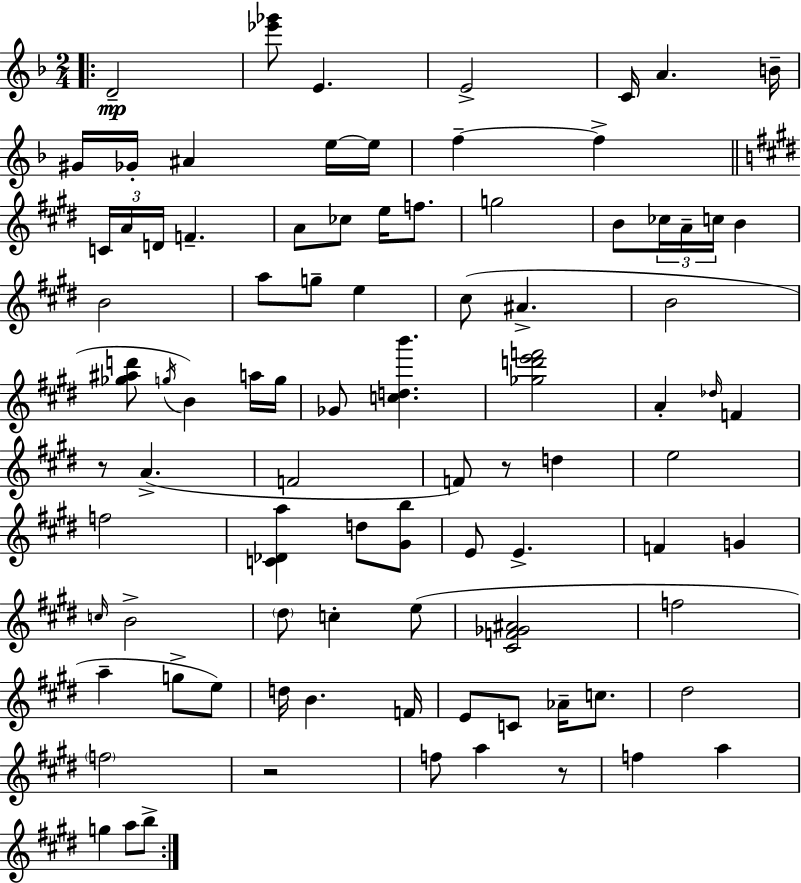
X:1
T:
M:2/4
L:1/8
K:Dm
|: !mp!!tenuto!D4 | [_e'_g'] =E3 | !accent!E4 | C/2 A3 !tenuto!=B/2 |
^G/2 ._G/2 ^A2 e/2- e/2 | !tenuto!f2- !accent!f2 ||
K:E
(3=C/2 A/2 =D/2 !tenuto!=F3 | A _c e/2 =f3/2 | =g4 | B (3_c/2 !tenuto!A/2 =c/2 B2 |
B4 | a !tenuto!=g e2 | (c !accent!^A3 | B4 |
[_g^a=d'] {/=g/2} B2) =a/2 =g/2 | _G [=c=db']3 | [_g=d'e'=f']4 | .A2 {_d/2} =F2 |
z (!accent!A3 | =F4 | =F) z =d2 | e4 |
=f4 | [=C_Da]2 =d [Gb] | E !accent!E3 | =F2 =G2 |
{=c/2} !accent!B4 | d .=c2 (e | [C=F_G^A]4 | =f4 |
!tenuto!a2 !accent!=g e) | =d/2 B3 =F/2 | E =C !tenuto!_A/2 =c3/2 | d4 |
=f4 | z4 | =f a2 z | =f2 a2 |
=g2 a !accent!b :|